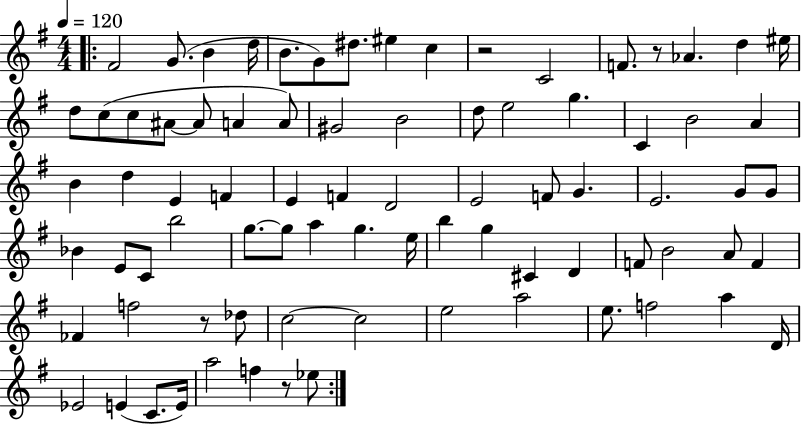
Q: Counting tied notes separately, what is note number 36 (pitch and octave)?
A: D4